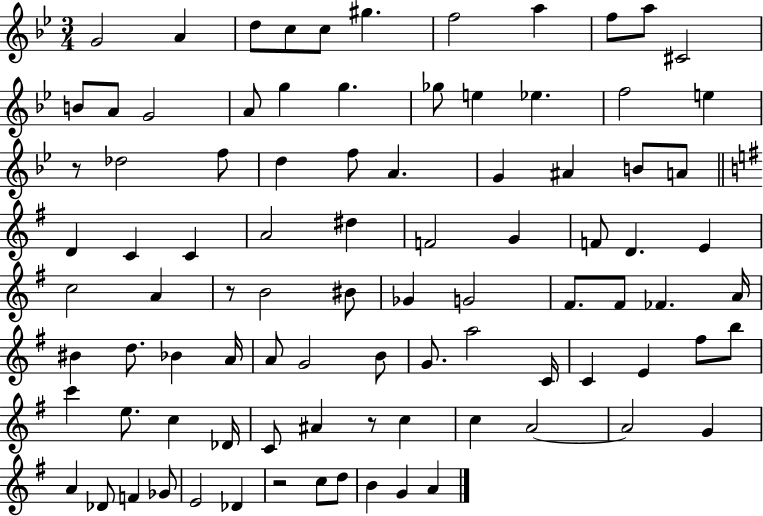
{
  \clef treble
  \numericTimeSignature
  \time 3/4
  \key bes \major
  g'2 a'4 | d''8 c''8 c''8 gis''4. | f''2 a''4 | f''8 a''8 cis'2 | \break b'8 a'8 g'2 | a'8 g''4 g''4. | ges''8 e''4 ees''4. | f''2 e''4 | \break r8 des''2 f''8 | d''4 f''8 a'4. | g'4 ais'4 b'8 a'8 | \bar "||" \break \key g \major d'4 c'4 c'4 | a'2 dis''4 | f'2 g'4 | f'8 d'4. e'4 | \break c''2 a'4 | r8 b'2 bis'8 | ges'4 g'2 | fis'8. fis'8 fes'4. a'16 | \break bis'4 d''8. bes'4 a'16 | a'8 g'2 b'8 | g'8. a''2 c'16 | c'4 e'4 fis''8 b''8 | \break c'''4 e''8. c''4 des'16 | c'8 ais'4 r8 c''4 | c''4 a'2~ | a'2 g'4 | \break a'4 des'8 f'4 ges'8 | e'2 des'4 | r2 c''8 d''8 | b'4 g'4 a'4 | \break \bar "|."
}